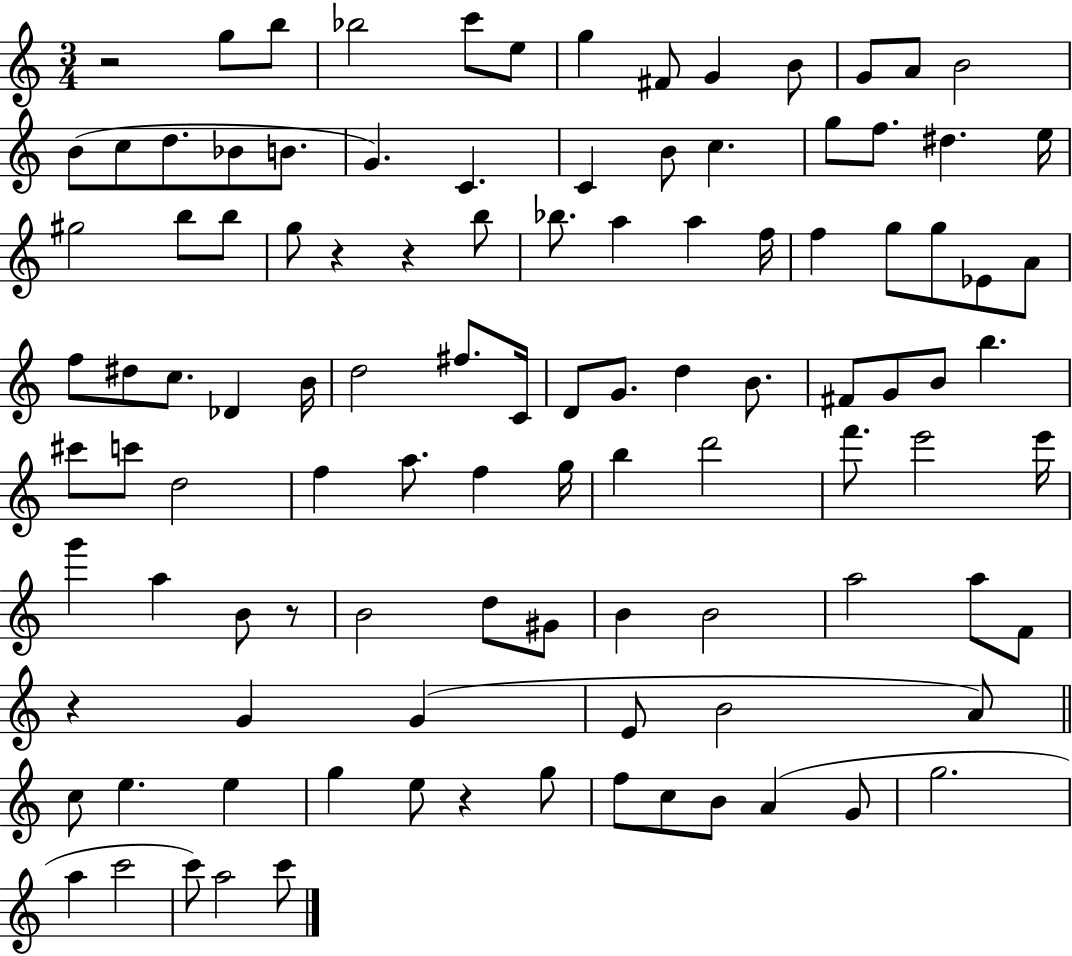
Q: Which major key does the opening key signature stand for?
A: C major